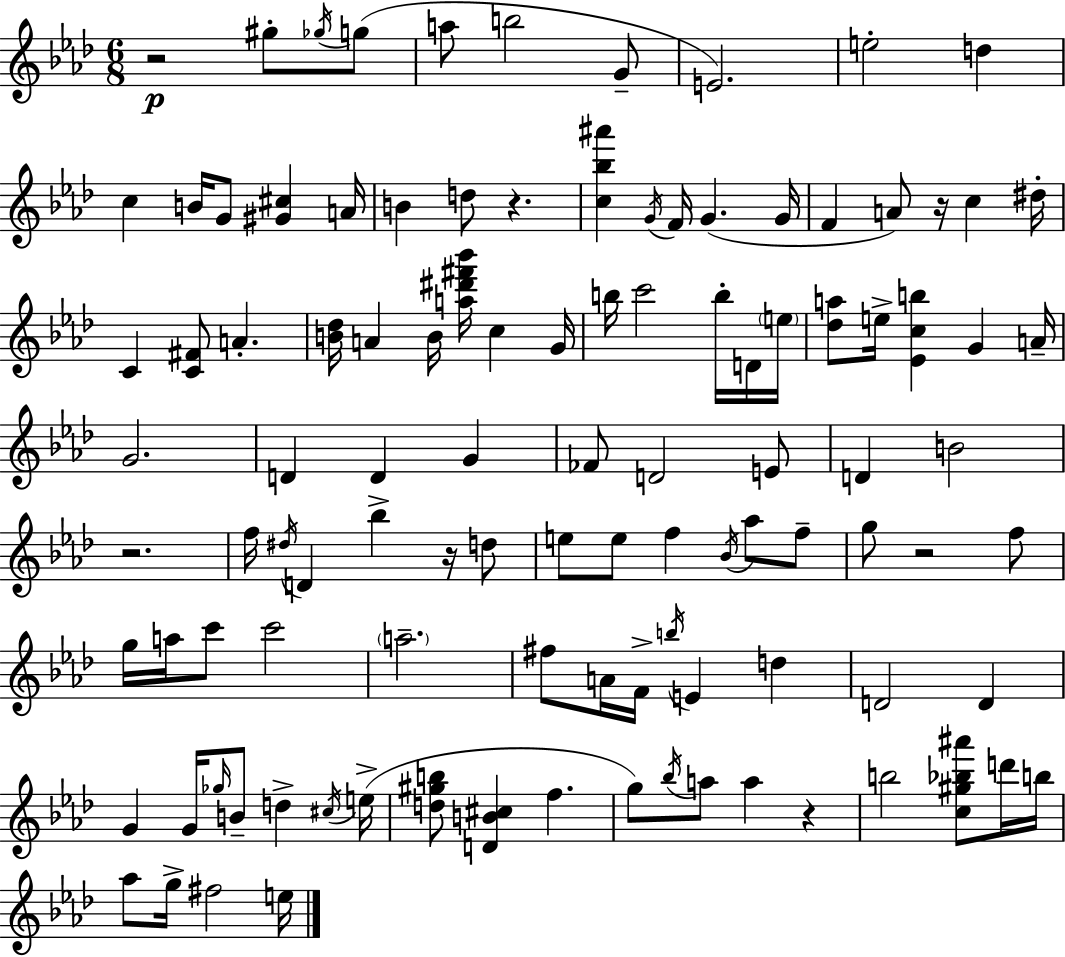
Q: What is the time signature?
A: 6/8